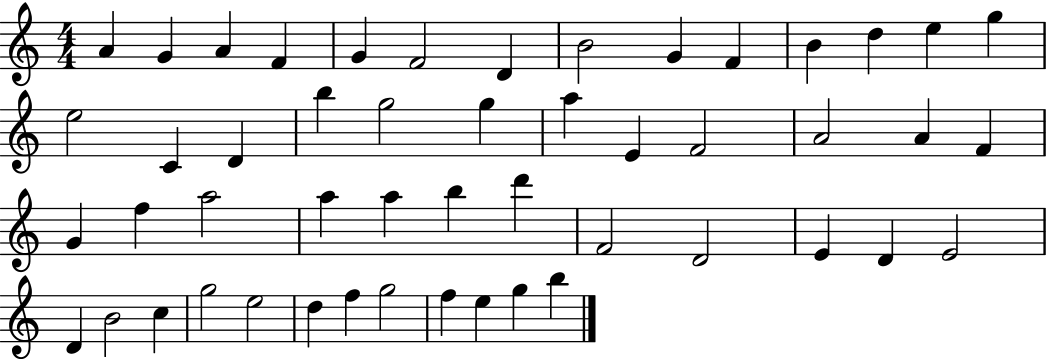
A4/q G4/q A4/q F4/q G4/q F4/h D4/q B4/h G4/q F4/q B4/q D5/q E5/q G5/q E5/h C4/q D4/q B5/q G5/h G5/q A5/q E4/q F4/h A4/h A4/q F4/q G4/q F5/q A5/h A5/q A5/q B5/q D6/q F4/h D4/h E4/q D4/q E4/h D4/q B4/h C5/q G5/h E5/h D5/q F5/q G5/h F5/q E5/q G5/q B5/q